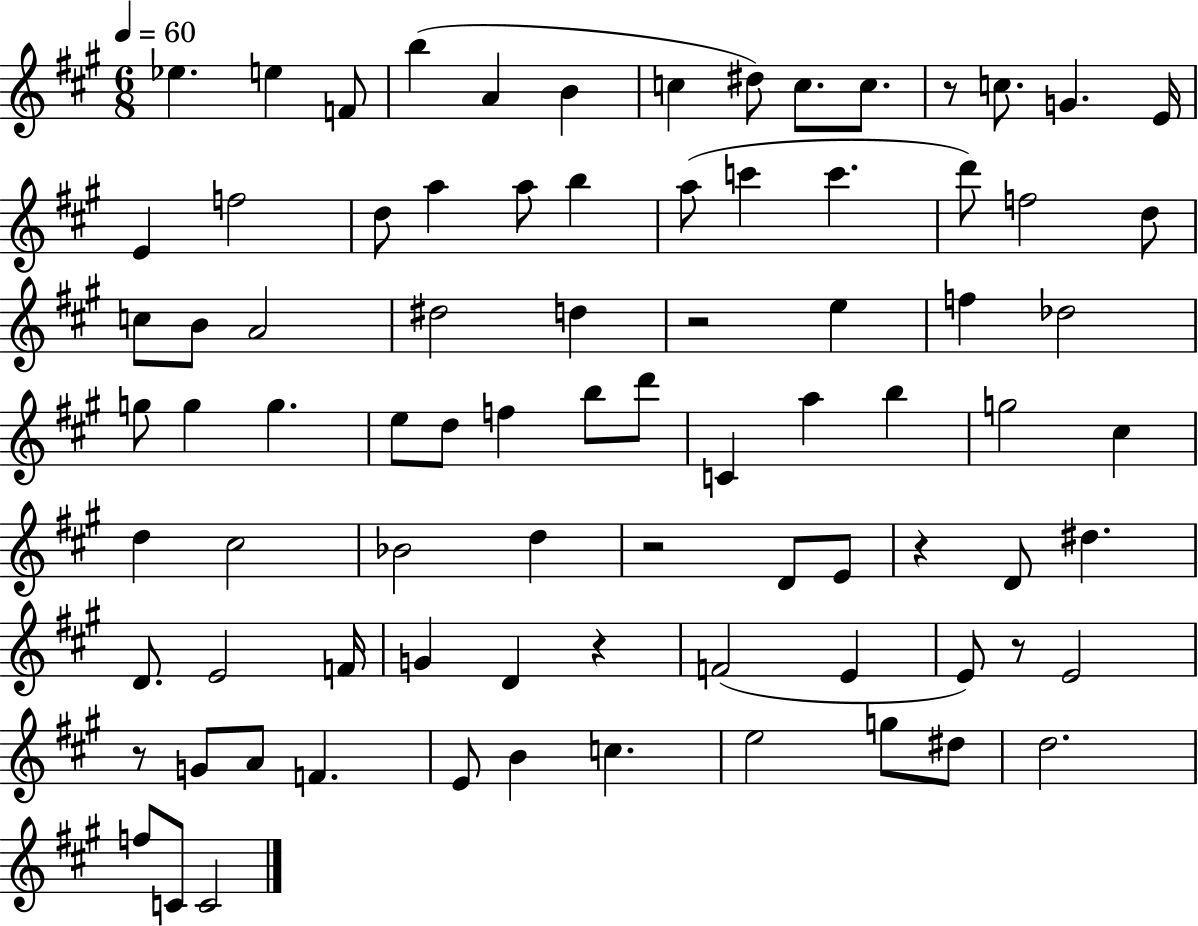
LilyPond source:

{
  \clef treble
  \numericTimeSignature
  \time 6/8
  \key a \major
  \tempo 4 = 60
  ees''4. e''4 f'8 | b''4( a'4 b'4 | c''4 dis''8) c''8. c''8. | r8 c''8. g'4. e'16 | \break e'4 f''2 | d''8 a''4 a''8 b''4 | a''8( c'''4 c'''4. | d'''8) f''2 d''8 | \break c''8 b'8 a'2 | dis''2 d''4 | r2 e''4 | f''4 des''2 | \break g''8 g''4 g''4. | e''8 d''8 f''4 b''8 d'''8 | c'4 a''4 b''4 | g''2 cis''4 | \break d''4 cis''2 | bes'2 d''4 | r2 d'8 e'8 | r4 d'8 dis''4. | \break d'8. e'2 f'16 | g'4 d'4 r4 | f'2( e'4 | e'8) r8 e'2 | \break r8 g'8 a'8 f'4. | e'8 b'4 c''4. | e''2 g''8 dis''8 | d''2. | \break f''8 c'8 c'2 | \bar "|."
}